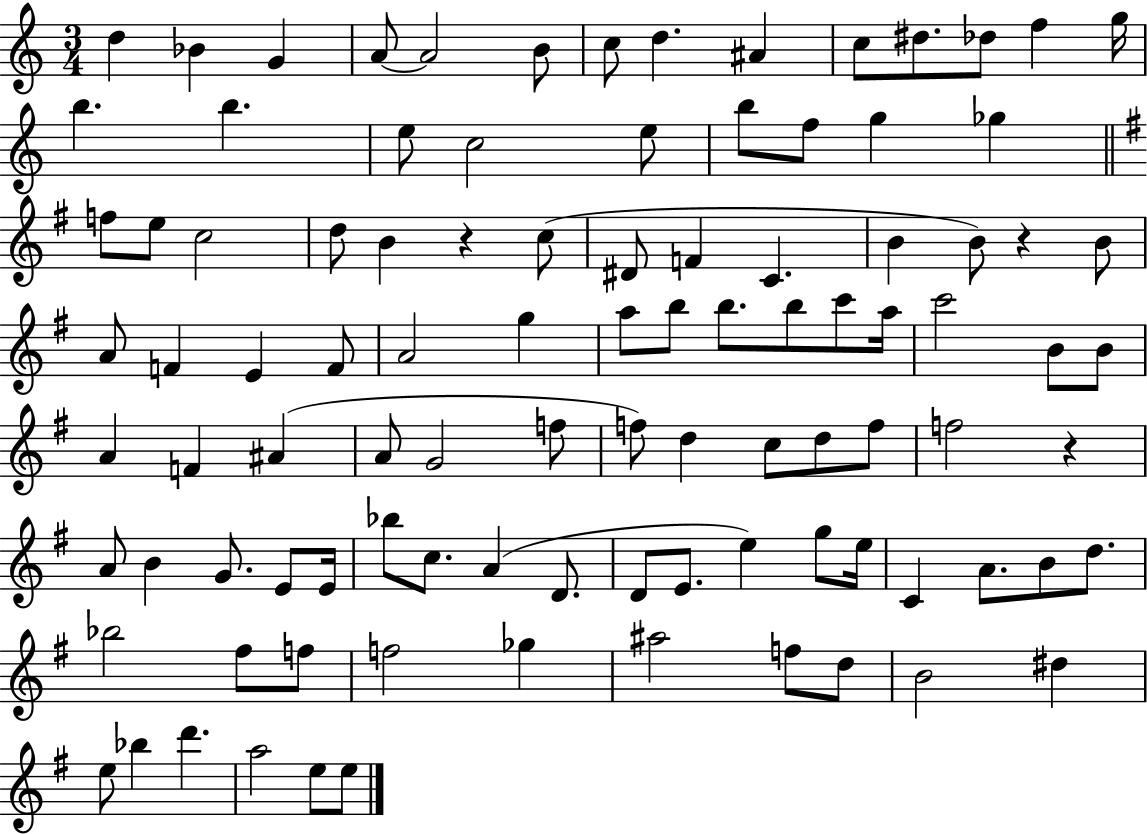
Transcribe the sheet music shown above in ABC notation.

X:1
T:
M:3/4
L:1/8
K:C
d2 _B2 G2 | A- A4 B | c d3 ^A2 | c ^d3/2 _d f2 g/2 |
b3 b3 | e c4 e | b f g2 _g2 ||
K:G
=f e c4 | d B2 z2 (c | ^D =F2 C3 | B2 B) z2 B |
A =F2 E2 =F | A4 g2 | a b b3/2 b c' a/2 | c'4 B B |
A2 =F2 (^A2 | A G4 =f | =f) d2 c d =f | =f4 z2 |
A B2 G3/2 E E/2 | _b c3/2 (A2 D3/2 | D E3/2 e2) g e/2 | C2 A3/2 B d3/2 |
_b4 f =f | =f4 _g2 | ^a4 =f d | B4 ^d2 |
e _b2 d'3 | a4 e e |]